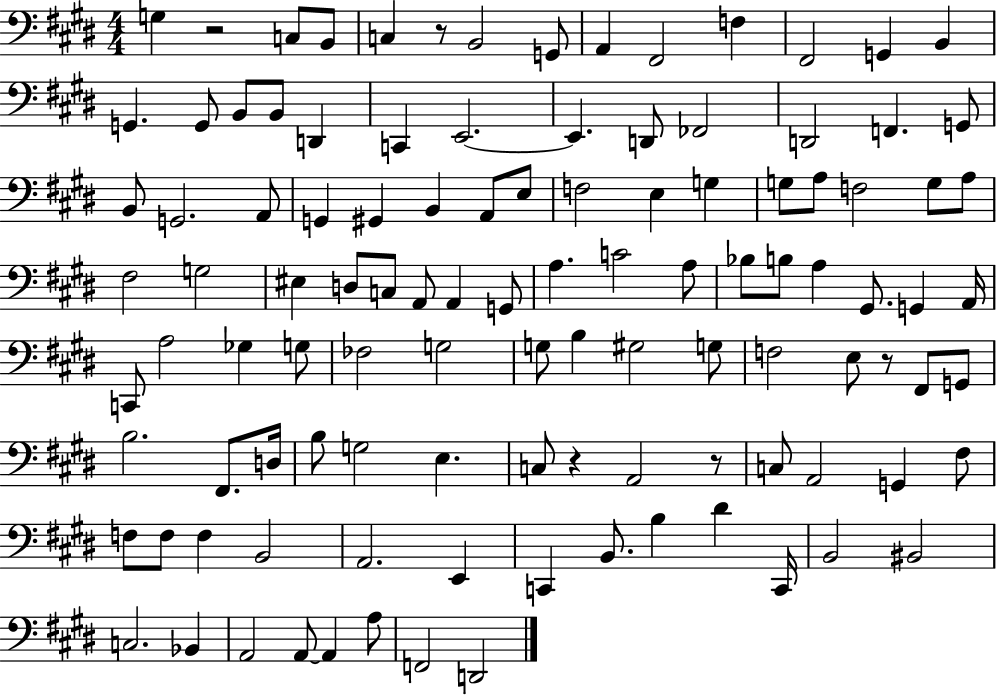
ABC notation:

X:1
T:
M:4/4
L:1/8
K:E clef=bass
=G,2 z4 =C, B,, | =C,2 z B,,4 =G,, | A,,2 F,,4 =F,2 | F,,4 =G,,2 B,,2 |
=G,,3 =G,, B,, B,, =D,,2 | =C,,2 E,,6- | E,,3 =D,, _F,,4 | =D,,4 =F,,3 =G,, |
B,, =G,,6 A,, | =G,,2 ^G,,2 B,,2 A,, E, | =F,4 E,2 =G,2 | =G, A, =F,4 =G, A, |
F,4 =G,4 | ^E,2 =D, =C, A,, A,,2 =G,, | A,3 =C4 A, | _B, =B, A,2 G,,3/2 =G,,2 A,,/2 |
=C,, A,4 _G,2 =G, | _F,4 =G,4 | =G, B,2 ^G,4 =G, | =F,4 E, z ^F,, =G,, |
B,6 F,,3/2 =D,/2 | B, =G,4 E,3 | =C, z2 A,,4 z | =C, A,,4 =G,,2 F, |
=F, =F, =F,2 B,,4 | A,,6 E,,2 | =C,,2 B,,3/2 B,2 D2 =C,,/2 | B,,4 ^B,,4 |
=C,6 _B,,2 | A,,4 A,,- A,,2 A, | =F,,4 =D,,4 |]